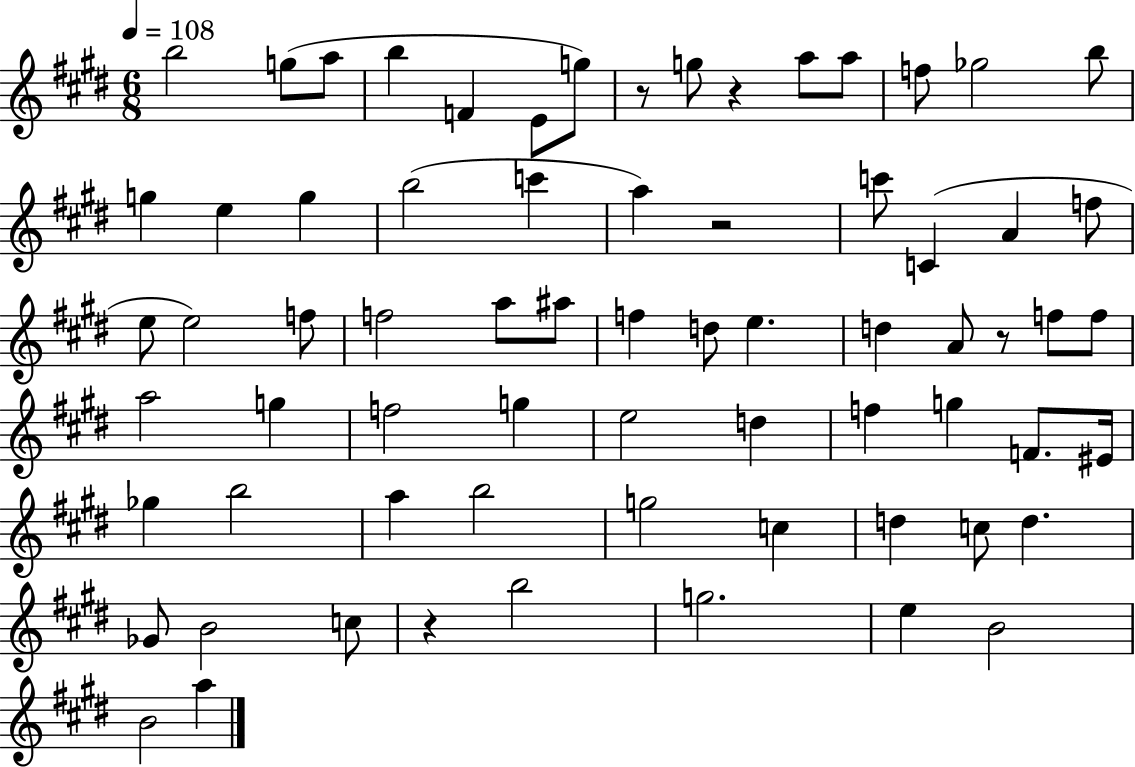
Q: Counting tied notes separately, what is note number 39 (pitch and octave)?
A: F5